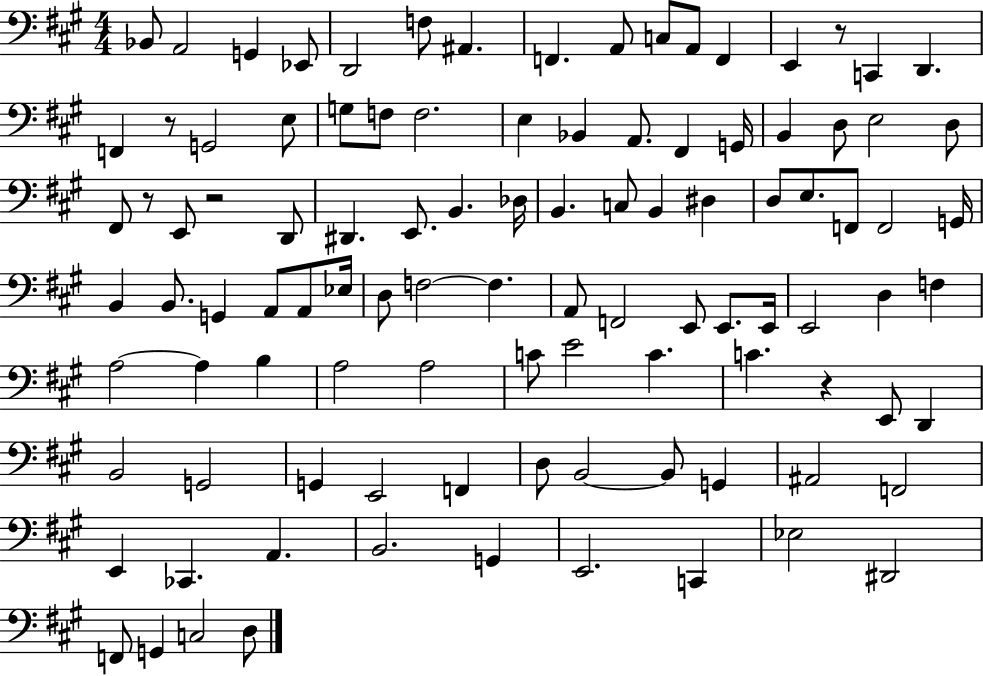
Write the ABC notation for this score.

X:1
T:
M:4/4
L:1/8
K:A clef=bass
_B,, A,,4 =G,,2 _E,, | D,,4 =F, ^A,,3 | =F,,3 A,, =C, A,, =F,,2 | E,,2 z =C,,2 D,,3 |
=F,,2 z =G,,4 E, | =G, =F, =F,6 | E,2 _B,,2 A,,3/2 F,,2 =G,,/2 | B,,2 D, E,4 D, |
F,, z E,, z4 D,, | ^D,,3 E,,3/2 B,,3 _D,/2 | B,,3 =C, B,,2 ^D,2 | D, E,3/2 =F,, =F,,4 =G,,/2 |
B,,2 B,,3/2 =G,,2 A,, A,, _E,/2 | D, =F,4- =F,3 | A,, =F,,4 E,, E,,3/2 E,,/2 | E,,4 D,2 =F,2 |
A,4- A,2 B,2 | A,4 A,4 | =C E4 =C3 | =C3 z2 E,, D,,2 |
B,,4 =G,,4 | =G,,2 E,,4 =F,,2 | D, B,,4- B,, =G,,2 | ^A,,4 =F,,4 |
E,,2 _C,,3 A,,3 | B,,6 =G,,2 | E,,6 =C,,2 | _E,4 ^D,,4 |
=F,, =G,,2 =C,4 D, |]